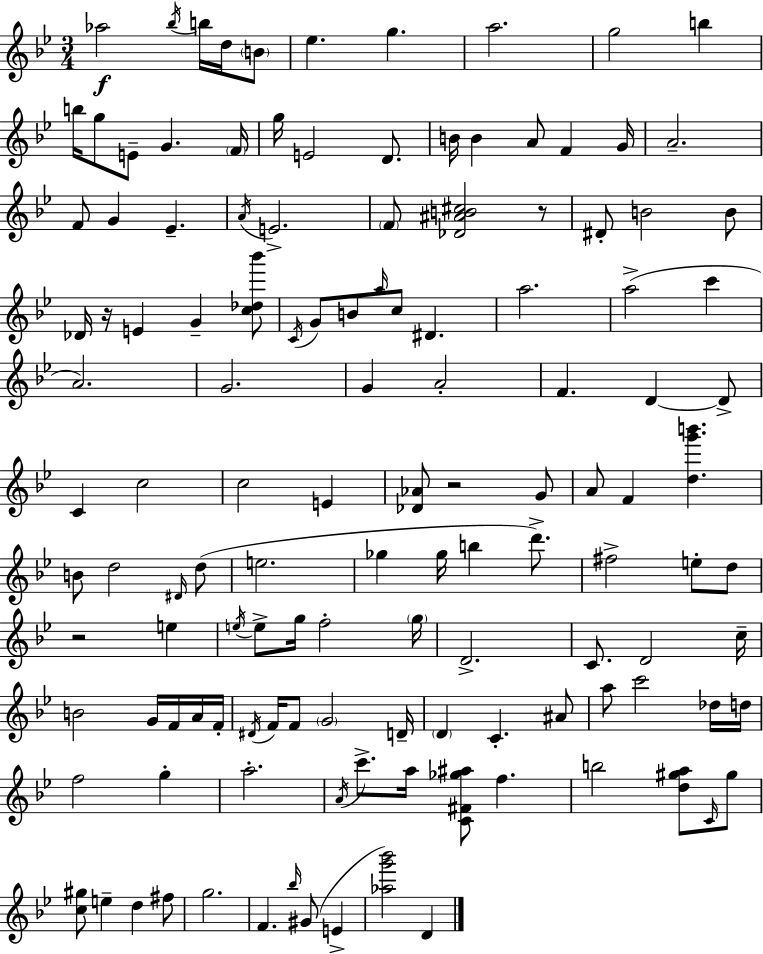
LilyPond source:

{
  \clef treble
  \numericTimeSignature
  \time 3/4
  \key bes \major
  aes''2\f \acciaccatura { bes''16 } b''16 d''16 \parenthesize b'8 | ees''4. g''4. | a''2. | g''2 b''4 | \break b''16 g''8 e'8-- g'4. \parenthesize f'16 | g''16 e'2 d'8. | b'16 b'4 a'8 f'4 g'16 | a'2.-- | \break f'8 g'4 ees'4.-- | \acciaccatura { a'16 } e'2.-> | \parenthesize f'8 <des' ais' b' cis''>2 r8 | dis'8-. b'2 b'8 | \break des'16 r16 e'4 g'4-- <c'' des'' bes'''>8 | \acciaccatura { c'16 } g'8 b'8 \grace { a''16 } c''8 dis'4. | a''2. | a''2->( c'''4 | \break a'2.) | g'2. | g'4 a'2-. | f'4. d'4~ d'8-> | \break c'4 c''2 | c''2 e'4 | <des' aes'>8 r2 g'8 | a'8 f'4 <d'' g''' b'''>4. | \break b'8 d''2 \grace { dis'16 } d''8( | e''2. | ges''4 ges''16 b''4 d'''8.->) | fis''2-> e''8-. d''8 | \break r2 e''4 | \acciaccatura { e''16 } e''8-> g''16 f''2-. \parenthesize g''16 | d'2.-> | c'8. d'2 c''16-- | \break b'2 g'16 f'16 a'16 f'16-. | \acciaccatura { dis'16 } f'16 f'8 \parenthesize g'2 d'16-- | \parenthesize d'4 c'4.-. ais'8 | a''8 c'''2 des''16 d''16 | \break f''2 g''4-. | a''2.-. | \acciaccatura { a'16 } c'''8.-> a''16 <c' fis' ges'' ais''>8 f''4. | b''2 <d'' gis'' a''>8 \grace { c'16 } gis''8 | \break <c'' gis''>8 e''4-- d''4 fis''8 | g''2. | f'4. \grace { bes''16 } gis'8( e'4-> | <aes'' g''' bes'''>2) d'4 | \break \bar "|."
}